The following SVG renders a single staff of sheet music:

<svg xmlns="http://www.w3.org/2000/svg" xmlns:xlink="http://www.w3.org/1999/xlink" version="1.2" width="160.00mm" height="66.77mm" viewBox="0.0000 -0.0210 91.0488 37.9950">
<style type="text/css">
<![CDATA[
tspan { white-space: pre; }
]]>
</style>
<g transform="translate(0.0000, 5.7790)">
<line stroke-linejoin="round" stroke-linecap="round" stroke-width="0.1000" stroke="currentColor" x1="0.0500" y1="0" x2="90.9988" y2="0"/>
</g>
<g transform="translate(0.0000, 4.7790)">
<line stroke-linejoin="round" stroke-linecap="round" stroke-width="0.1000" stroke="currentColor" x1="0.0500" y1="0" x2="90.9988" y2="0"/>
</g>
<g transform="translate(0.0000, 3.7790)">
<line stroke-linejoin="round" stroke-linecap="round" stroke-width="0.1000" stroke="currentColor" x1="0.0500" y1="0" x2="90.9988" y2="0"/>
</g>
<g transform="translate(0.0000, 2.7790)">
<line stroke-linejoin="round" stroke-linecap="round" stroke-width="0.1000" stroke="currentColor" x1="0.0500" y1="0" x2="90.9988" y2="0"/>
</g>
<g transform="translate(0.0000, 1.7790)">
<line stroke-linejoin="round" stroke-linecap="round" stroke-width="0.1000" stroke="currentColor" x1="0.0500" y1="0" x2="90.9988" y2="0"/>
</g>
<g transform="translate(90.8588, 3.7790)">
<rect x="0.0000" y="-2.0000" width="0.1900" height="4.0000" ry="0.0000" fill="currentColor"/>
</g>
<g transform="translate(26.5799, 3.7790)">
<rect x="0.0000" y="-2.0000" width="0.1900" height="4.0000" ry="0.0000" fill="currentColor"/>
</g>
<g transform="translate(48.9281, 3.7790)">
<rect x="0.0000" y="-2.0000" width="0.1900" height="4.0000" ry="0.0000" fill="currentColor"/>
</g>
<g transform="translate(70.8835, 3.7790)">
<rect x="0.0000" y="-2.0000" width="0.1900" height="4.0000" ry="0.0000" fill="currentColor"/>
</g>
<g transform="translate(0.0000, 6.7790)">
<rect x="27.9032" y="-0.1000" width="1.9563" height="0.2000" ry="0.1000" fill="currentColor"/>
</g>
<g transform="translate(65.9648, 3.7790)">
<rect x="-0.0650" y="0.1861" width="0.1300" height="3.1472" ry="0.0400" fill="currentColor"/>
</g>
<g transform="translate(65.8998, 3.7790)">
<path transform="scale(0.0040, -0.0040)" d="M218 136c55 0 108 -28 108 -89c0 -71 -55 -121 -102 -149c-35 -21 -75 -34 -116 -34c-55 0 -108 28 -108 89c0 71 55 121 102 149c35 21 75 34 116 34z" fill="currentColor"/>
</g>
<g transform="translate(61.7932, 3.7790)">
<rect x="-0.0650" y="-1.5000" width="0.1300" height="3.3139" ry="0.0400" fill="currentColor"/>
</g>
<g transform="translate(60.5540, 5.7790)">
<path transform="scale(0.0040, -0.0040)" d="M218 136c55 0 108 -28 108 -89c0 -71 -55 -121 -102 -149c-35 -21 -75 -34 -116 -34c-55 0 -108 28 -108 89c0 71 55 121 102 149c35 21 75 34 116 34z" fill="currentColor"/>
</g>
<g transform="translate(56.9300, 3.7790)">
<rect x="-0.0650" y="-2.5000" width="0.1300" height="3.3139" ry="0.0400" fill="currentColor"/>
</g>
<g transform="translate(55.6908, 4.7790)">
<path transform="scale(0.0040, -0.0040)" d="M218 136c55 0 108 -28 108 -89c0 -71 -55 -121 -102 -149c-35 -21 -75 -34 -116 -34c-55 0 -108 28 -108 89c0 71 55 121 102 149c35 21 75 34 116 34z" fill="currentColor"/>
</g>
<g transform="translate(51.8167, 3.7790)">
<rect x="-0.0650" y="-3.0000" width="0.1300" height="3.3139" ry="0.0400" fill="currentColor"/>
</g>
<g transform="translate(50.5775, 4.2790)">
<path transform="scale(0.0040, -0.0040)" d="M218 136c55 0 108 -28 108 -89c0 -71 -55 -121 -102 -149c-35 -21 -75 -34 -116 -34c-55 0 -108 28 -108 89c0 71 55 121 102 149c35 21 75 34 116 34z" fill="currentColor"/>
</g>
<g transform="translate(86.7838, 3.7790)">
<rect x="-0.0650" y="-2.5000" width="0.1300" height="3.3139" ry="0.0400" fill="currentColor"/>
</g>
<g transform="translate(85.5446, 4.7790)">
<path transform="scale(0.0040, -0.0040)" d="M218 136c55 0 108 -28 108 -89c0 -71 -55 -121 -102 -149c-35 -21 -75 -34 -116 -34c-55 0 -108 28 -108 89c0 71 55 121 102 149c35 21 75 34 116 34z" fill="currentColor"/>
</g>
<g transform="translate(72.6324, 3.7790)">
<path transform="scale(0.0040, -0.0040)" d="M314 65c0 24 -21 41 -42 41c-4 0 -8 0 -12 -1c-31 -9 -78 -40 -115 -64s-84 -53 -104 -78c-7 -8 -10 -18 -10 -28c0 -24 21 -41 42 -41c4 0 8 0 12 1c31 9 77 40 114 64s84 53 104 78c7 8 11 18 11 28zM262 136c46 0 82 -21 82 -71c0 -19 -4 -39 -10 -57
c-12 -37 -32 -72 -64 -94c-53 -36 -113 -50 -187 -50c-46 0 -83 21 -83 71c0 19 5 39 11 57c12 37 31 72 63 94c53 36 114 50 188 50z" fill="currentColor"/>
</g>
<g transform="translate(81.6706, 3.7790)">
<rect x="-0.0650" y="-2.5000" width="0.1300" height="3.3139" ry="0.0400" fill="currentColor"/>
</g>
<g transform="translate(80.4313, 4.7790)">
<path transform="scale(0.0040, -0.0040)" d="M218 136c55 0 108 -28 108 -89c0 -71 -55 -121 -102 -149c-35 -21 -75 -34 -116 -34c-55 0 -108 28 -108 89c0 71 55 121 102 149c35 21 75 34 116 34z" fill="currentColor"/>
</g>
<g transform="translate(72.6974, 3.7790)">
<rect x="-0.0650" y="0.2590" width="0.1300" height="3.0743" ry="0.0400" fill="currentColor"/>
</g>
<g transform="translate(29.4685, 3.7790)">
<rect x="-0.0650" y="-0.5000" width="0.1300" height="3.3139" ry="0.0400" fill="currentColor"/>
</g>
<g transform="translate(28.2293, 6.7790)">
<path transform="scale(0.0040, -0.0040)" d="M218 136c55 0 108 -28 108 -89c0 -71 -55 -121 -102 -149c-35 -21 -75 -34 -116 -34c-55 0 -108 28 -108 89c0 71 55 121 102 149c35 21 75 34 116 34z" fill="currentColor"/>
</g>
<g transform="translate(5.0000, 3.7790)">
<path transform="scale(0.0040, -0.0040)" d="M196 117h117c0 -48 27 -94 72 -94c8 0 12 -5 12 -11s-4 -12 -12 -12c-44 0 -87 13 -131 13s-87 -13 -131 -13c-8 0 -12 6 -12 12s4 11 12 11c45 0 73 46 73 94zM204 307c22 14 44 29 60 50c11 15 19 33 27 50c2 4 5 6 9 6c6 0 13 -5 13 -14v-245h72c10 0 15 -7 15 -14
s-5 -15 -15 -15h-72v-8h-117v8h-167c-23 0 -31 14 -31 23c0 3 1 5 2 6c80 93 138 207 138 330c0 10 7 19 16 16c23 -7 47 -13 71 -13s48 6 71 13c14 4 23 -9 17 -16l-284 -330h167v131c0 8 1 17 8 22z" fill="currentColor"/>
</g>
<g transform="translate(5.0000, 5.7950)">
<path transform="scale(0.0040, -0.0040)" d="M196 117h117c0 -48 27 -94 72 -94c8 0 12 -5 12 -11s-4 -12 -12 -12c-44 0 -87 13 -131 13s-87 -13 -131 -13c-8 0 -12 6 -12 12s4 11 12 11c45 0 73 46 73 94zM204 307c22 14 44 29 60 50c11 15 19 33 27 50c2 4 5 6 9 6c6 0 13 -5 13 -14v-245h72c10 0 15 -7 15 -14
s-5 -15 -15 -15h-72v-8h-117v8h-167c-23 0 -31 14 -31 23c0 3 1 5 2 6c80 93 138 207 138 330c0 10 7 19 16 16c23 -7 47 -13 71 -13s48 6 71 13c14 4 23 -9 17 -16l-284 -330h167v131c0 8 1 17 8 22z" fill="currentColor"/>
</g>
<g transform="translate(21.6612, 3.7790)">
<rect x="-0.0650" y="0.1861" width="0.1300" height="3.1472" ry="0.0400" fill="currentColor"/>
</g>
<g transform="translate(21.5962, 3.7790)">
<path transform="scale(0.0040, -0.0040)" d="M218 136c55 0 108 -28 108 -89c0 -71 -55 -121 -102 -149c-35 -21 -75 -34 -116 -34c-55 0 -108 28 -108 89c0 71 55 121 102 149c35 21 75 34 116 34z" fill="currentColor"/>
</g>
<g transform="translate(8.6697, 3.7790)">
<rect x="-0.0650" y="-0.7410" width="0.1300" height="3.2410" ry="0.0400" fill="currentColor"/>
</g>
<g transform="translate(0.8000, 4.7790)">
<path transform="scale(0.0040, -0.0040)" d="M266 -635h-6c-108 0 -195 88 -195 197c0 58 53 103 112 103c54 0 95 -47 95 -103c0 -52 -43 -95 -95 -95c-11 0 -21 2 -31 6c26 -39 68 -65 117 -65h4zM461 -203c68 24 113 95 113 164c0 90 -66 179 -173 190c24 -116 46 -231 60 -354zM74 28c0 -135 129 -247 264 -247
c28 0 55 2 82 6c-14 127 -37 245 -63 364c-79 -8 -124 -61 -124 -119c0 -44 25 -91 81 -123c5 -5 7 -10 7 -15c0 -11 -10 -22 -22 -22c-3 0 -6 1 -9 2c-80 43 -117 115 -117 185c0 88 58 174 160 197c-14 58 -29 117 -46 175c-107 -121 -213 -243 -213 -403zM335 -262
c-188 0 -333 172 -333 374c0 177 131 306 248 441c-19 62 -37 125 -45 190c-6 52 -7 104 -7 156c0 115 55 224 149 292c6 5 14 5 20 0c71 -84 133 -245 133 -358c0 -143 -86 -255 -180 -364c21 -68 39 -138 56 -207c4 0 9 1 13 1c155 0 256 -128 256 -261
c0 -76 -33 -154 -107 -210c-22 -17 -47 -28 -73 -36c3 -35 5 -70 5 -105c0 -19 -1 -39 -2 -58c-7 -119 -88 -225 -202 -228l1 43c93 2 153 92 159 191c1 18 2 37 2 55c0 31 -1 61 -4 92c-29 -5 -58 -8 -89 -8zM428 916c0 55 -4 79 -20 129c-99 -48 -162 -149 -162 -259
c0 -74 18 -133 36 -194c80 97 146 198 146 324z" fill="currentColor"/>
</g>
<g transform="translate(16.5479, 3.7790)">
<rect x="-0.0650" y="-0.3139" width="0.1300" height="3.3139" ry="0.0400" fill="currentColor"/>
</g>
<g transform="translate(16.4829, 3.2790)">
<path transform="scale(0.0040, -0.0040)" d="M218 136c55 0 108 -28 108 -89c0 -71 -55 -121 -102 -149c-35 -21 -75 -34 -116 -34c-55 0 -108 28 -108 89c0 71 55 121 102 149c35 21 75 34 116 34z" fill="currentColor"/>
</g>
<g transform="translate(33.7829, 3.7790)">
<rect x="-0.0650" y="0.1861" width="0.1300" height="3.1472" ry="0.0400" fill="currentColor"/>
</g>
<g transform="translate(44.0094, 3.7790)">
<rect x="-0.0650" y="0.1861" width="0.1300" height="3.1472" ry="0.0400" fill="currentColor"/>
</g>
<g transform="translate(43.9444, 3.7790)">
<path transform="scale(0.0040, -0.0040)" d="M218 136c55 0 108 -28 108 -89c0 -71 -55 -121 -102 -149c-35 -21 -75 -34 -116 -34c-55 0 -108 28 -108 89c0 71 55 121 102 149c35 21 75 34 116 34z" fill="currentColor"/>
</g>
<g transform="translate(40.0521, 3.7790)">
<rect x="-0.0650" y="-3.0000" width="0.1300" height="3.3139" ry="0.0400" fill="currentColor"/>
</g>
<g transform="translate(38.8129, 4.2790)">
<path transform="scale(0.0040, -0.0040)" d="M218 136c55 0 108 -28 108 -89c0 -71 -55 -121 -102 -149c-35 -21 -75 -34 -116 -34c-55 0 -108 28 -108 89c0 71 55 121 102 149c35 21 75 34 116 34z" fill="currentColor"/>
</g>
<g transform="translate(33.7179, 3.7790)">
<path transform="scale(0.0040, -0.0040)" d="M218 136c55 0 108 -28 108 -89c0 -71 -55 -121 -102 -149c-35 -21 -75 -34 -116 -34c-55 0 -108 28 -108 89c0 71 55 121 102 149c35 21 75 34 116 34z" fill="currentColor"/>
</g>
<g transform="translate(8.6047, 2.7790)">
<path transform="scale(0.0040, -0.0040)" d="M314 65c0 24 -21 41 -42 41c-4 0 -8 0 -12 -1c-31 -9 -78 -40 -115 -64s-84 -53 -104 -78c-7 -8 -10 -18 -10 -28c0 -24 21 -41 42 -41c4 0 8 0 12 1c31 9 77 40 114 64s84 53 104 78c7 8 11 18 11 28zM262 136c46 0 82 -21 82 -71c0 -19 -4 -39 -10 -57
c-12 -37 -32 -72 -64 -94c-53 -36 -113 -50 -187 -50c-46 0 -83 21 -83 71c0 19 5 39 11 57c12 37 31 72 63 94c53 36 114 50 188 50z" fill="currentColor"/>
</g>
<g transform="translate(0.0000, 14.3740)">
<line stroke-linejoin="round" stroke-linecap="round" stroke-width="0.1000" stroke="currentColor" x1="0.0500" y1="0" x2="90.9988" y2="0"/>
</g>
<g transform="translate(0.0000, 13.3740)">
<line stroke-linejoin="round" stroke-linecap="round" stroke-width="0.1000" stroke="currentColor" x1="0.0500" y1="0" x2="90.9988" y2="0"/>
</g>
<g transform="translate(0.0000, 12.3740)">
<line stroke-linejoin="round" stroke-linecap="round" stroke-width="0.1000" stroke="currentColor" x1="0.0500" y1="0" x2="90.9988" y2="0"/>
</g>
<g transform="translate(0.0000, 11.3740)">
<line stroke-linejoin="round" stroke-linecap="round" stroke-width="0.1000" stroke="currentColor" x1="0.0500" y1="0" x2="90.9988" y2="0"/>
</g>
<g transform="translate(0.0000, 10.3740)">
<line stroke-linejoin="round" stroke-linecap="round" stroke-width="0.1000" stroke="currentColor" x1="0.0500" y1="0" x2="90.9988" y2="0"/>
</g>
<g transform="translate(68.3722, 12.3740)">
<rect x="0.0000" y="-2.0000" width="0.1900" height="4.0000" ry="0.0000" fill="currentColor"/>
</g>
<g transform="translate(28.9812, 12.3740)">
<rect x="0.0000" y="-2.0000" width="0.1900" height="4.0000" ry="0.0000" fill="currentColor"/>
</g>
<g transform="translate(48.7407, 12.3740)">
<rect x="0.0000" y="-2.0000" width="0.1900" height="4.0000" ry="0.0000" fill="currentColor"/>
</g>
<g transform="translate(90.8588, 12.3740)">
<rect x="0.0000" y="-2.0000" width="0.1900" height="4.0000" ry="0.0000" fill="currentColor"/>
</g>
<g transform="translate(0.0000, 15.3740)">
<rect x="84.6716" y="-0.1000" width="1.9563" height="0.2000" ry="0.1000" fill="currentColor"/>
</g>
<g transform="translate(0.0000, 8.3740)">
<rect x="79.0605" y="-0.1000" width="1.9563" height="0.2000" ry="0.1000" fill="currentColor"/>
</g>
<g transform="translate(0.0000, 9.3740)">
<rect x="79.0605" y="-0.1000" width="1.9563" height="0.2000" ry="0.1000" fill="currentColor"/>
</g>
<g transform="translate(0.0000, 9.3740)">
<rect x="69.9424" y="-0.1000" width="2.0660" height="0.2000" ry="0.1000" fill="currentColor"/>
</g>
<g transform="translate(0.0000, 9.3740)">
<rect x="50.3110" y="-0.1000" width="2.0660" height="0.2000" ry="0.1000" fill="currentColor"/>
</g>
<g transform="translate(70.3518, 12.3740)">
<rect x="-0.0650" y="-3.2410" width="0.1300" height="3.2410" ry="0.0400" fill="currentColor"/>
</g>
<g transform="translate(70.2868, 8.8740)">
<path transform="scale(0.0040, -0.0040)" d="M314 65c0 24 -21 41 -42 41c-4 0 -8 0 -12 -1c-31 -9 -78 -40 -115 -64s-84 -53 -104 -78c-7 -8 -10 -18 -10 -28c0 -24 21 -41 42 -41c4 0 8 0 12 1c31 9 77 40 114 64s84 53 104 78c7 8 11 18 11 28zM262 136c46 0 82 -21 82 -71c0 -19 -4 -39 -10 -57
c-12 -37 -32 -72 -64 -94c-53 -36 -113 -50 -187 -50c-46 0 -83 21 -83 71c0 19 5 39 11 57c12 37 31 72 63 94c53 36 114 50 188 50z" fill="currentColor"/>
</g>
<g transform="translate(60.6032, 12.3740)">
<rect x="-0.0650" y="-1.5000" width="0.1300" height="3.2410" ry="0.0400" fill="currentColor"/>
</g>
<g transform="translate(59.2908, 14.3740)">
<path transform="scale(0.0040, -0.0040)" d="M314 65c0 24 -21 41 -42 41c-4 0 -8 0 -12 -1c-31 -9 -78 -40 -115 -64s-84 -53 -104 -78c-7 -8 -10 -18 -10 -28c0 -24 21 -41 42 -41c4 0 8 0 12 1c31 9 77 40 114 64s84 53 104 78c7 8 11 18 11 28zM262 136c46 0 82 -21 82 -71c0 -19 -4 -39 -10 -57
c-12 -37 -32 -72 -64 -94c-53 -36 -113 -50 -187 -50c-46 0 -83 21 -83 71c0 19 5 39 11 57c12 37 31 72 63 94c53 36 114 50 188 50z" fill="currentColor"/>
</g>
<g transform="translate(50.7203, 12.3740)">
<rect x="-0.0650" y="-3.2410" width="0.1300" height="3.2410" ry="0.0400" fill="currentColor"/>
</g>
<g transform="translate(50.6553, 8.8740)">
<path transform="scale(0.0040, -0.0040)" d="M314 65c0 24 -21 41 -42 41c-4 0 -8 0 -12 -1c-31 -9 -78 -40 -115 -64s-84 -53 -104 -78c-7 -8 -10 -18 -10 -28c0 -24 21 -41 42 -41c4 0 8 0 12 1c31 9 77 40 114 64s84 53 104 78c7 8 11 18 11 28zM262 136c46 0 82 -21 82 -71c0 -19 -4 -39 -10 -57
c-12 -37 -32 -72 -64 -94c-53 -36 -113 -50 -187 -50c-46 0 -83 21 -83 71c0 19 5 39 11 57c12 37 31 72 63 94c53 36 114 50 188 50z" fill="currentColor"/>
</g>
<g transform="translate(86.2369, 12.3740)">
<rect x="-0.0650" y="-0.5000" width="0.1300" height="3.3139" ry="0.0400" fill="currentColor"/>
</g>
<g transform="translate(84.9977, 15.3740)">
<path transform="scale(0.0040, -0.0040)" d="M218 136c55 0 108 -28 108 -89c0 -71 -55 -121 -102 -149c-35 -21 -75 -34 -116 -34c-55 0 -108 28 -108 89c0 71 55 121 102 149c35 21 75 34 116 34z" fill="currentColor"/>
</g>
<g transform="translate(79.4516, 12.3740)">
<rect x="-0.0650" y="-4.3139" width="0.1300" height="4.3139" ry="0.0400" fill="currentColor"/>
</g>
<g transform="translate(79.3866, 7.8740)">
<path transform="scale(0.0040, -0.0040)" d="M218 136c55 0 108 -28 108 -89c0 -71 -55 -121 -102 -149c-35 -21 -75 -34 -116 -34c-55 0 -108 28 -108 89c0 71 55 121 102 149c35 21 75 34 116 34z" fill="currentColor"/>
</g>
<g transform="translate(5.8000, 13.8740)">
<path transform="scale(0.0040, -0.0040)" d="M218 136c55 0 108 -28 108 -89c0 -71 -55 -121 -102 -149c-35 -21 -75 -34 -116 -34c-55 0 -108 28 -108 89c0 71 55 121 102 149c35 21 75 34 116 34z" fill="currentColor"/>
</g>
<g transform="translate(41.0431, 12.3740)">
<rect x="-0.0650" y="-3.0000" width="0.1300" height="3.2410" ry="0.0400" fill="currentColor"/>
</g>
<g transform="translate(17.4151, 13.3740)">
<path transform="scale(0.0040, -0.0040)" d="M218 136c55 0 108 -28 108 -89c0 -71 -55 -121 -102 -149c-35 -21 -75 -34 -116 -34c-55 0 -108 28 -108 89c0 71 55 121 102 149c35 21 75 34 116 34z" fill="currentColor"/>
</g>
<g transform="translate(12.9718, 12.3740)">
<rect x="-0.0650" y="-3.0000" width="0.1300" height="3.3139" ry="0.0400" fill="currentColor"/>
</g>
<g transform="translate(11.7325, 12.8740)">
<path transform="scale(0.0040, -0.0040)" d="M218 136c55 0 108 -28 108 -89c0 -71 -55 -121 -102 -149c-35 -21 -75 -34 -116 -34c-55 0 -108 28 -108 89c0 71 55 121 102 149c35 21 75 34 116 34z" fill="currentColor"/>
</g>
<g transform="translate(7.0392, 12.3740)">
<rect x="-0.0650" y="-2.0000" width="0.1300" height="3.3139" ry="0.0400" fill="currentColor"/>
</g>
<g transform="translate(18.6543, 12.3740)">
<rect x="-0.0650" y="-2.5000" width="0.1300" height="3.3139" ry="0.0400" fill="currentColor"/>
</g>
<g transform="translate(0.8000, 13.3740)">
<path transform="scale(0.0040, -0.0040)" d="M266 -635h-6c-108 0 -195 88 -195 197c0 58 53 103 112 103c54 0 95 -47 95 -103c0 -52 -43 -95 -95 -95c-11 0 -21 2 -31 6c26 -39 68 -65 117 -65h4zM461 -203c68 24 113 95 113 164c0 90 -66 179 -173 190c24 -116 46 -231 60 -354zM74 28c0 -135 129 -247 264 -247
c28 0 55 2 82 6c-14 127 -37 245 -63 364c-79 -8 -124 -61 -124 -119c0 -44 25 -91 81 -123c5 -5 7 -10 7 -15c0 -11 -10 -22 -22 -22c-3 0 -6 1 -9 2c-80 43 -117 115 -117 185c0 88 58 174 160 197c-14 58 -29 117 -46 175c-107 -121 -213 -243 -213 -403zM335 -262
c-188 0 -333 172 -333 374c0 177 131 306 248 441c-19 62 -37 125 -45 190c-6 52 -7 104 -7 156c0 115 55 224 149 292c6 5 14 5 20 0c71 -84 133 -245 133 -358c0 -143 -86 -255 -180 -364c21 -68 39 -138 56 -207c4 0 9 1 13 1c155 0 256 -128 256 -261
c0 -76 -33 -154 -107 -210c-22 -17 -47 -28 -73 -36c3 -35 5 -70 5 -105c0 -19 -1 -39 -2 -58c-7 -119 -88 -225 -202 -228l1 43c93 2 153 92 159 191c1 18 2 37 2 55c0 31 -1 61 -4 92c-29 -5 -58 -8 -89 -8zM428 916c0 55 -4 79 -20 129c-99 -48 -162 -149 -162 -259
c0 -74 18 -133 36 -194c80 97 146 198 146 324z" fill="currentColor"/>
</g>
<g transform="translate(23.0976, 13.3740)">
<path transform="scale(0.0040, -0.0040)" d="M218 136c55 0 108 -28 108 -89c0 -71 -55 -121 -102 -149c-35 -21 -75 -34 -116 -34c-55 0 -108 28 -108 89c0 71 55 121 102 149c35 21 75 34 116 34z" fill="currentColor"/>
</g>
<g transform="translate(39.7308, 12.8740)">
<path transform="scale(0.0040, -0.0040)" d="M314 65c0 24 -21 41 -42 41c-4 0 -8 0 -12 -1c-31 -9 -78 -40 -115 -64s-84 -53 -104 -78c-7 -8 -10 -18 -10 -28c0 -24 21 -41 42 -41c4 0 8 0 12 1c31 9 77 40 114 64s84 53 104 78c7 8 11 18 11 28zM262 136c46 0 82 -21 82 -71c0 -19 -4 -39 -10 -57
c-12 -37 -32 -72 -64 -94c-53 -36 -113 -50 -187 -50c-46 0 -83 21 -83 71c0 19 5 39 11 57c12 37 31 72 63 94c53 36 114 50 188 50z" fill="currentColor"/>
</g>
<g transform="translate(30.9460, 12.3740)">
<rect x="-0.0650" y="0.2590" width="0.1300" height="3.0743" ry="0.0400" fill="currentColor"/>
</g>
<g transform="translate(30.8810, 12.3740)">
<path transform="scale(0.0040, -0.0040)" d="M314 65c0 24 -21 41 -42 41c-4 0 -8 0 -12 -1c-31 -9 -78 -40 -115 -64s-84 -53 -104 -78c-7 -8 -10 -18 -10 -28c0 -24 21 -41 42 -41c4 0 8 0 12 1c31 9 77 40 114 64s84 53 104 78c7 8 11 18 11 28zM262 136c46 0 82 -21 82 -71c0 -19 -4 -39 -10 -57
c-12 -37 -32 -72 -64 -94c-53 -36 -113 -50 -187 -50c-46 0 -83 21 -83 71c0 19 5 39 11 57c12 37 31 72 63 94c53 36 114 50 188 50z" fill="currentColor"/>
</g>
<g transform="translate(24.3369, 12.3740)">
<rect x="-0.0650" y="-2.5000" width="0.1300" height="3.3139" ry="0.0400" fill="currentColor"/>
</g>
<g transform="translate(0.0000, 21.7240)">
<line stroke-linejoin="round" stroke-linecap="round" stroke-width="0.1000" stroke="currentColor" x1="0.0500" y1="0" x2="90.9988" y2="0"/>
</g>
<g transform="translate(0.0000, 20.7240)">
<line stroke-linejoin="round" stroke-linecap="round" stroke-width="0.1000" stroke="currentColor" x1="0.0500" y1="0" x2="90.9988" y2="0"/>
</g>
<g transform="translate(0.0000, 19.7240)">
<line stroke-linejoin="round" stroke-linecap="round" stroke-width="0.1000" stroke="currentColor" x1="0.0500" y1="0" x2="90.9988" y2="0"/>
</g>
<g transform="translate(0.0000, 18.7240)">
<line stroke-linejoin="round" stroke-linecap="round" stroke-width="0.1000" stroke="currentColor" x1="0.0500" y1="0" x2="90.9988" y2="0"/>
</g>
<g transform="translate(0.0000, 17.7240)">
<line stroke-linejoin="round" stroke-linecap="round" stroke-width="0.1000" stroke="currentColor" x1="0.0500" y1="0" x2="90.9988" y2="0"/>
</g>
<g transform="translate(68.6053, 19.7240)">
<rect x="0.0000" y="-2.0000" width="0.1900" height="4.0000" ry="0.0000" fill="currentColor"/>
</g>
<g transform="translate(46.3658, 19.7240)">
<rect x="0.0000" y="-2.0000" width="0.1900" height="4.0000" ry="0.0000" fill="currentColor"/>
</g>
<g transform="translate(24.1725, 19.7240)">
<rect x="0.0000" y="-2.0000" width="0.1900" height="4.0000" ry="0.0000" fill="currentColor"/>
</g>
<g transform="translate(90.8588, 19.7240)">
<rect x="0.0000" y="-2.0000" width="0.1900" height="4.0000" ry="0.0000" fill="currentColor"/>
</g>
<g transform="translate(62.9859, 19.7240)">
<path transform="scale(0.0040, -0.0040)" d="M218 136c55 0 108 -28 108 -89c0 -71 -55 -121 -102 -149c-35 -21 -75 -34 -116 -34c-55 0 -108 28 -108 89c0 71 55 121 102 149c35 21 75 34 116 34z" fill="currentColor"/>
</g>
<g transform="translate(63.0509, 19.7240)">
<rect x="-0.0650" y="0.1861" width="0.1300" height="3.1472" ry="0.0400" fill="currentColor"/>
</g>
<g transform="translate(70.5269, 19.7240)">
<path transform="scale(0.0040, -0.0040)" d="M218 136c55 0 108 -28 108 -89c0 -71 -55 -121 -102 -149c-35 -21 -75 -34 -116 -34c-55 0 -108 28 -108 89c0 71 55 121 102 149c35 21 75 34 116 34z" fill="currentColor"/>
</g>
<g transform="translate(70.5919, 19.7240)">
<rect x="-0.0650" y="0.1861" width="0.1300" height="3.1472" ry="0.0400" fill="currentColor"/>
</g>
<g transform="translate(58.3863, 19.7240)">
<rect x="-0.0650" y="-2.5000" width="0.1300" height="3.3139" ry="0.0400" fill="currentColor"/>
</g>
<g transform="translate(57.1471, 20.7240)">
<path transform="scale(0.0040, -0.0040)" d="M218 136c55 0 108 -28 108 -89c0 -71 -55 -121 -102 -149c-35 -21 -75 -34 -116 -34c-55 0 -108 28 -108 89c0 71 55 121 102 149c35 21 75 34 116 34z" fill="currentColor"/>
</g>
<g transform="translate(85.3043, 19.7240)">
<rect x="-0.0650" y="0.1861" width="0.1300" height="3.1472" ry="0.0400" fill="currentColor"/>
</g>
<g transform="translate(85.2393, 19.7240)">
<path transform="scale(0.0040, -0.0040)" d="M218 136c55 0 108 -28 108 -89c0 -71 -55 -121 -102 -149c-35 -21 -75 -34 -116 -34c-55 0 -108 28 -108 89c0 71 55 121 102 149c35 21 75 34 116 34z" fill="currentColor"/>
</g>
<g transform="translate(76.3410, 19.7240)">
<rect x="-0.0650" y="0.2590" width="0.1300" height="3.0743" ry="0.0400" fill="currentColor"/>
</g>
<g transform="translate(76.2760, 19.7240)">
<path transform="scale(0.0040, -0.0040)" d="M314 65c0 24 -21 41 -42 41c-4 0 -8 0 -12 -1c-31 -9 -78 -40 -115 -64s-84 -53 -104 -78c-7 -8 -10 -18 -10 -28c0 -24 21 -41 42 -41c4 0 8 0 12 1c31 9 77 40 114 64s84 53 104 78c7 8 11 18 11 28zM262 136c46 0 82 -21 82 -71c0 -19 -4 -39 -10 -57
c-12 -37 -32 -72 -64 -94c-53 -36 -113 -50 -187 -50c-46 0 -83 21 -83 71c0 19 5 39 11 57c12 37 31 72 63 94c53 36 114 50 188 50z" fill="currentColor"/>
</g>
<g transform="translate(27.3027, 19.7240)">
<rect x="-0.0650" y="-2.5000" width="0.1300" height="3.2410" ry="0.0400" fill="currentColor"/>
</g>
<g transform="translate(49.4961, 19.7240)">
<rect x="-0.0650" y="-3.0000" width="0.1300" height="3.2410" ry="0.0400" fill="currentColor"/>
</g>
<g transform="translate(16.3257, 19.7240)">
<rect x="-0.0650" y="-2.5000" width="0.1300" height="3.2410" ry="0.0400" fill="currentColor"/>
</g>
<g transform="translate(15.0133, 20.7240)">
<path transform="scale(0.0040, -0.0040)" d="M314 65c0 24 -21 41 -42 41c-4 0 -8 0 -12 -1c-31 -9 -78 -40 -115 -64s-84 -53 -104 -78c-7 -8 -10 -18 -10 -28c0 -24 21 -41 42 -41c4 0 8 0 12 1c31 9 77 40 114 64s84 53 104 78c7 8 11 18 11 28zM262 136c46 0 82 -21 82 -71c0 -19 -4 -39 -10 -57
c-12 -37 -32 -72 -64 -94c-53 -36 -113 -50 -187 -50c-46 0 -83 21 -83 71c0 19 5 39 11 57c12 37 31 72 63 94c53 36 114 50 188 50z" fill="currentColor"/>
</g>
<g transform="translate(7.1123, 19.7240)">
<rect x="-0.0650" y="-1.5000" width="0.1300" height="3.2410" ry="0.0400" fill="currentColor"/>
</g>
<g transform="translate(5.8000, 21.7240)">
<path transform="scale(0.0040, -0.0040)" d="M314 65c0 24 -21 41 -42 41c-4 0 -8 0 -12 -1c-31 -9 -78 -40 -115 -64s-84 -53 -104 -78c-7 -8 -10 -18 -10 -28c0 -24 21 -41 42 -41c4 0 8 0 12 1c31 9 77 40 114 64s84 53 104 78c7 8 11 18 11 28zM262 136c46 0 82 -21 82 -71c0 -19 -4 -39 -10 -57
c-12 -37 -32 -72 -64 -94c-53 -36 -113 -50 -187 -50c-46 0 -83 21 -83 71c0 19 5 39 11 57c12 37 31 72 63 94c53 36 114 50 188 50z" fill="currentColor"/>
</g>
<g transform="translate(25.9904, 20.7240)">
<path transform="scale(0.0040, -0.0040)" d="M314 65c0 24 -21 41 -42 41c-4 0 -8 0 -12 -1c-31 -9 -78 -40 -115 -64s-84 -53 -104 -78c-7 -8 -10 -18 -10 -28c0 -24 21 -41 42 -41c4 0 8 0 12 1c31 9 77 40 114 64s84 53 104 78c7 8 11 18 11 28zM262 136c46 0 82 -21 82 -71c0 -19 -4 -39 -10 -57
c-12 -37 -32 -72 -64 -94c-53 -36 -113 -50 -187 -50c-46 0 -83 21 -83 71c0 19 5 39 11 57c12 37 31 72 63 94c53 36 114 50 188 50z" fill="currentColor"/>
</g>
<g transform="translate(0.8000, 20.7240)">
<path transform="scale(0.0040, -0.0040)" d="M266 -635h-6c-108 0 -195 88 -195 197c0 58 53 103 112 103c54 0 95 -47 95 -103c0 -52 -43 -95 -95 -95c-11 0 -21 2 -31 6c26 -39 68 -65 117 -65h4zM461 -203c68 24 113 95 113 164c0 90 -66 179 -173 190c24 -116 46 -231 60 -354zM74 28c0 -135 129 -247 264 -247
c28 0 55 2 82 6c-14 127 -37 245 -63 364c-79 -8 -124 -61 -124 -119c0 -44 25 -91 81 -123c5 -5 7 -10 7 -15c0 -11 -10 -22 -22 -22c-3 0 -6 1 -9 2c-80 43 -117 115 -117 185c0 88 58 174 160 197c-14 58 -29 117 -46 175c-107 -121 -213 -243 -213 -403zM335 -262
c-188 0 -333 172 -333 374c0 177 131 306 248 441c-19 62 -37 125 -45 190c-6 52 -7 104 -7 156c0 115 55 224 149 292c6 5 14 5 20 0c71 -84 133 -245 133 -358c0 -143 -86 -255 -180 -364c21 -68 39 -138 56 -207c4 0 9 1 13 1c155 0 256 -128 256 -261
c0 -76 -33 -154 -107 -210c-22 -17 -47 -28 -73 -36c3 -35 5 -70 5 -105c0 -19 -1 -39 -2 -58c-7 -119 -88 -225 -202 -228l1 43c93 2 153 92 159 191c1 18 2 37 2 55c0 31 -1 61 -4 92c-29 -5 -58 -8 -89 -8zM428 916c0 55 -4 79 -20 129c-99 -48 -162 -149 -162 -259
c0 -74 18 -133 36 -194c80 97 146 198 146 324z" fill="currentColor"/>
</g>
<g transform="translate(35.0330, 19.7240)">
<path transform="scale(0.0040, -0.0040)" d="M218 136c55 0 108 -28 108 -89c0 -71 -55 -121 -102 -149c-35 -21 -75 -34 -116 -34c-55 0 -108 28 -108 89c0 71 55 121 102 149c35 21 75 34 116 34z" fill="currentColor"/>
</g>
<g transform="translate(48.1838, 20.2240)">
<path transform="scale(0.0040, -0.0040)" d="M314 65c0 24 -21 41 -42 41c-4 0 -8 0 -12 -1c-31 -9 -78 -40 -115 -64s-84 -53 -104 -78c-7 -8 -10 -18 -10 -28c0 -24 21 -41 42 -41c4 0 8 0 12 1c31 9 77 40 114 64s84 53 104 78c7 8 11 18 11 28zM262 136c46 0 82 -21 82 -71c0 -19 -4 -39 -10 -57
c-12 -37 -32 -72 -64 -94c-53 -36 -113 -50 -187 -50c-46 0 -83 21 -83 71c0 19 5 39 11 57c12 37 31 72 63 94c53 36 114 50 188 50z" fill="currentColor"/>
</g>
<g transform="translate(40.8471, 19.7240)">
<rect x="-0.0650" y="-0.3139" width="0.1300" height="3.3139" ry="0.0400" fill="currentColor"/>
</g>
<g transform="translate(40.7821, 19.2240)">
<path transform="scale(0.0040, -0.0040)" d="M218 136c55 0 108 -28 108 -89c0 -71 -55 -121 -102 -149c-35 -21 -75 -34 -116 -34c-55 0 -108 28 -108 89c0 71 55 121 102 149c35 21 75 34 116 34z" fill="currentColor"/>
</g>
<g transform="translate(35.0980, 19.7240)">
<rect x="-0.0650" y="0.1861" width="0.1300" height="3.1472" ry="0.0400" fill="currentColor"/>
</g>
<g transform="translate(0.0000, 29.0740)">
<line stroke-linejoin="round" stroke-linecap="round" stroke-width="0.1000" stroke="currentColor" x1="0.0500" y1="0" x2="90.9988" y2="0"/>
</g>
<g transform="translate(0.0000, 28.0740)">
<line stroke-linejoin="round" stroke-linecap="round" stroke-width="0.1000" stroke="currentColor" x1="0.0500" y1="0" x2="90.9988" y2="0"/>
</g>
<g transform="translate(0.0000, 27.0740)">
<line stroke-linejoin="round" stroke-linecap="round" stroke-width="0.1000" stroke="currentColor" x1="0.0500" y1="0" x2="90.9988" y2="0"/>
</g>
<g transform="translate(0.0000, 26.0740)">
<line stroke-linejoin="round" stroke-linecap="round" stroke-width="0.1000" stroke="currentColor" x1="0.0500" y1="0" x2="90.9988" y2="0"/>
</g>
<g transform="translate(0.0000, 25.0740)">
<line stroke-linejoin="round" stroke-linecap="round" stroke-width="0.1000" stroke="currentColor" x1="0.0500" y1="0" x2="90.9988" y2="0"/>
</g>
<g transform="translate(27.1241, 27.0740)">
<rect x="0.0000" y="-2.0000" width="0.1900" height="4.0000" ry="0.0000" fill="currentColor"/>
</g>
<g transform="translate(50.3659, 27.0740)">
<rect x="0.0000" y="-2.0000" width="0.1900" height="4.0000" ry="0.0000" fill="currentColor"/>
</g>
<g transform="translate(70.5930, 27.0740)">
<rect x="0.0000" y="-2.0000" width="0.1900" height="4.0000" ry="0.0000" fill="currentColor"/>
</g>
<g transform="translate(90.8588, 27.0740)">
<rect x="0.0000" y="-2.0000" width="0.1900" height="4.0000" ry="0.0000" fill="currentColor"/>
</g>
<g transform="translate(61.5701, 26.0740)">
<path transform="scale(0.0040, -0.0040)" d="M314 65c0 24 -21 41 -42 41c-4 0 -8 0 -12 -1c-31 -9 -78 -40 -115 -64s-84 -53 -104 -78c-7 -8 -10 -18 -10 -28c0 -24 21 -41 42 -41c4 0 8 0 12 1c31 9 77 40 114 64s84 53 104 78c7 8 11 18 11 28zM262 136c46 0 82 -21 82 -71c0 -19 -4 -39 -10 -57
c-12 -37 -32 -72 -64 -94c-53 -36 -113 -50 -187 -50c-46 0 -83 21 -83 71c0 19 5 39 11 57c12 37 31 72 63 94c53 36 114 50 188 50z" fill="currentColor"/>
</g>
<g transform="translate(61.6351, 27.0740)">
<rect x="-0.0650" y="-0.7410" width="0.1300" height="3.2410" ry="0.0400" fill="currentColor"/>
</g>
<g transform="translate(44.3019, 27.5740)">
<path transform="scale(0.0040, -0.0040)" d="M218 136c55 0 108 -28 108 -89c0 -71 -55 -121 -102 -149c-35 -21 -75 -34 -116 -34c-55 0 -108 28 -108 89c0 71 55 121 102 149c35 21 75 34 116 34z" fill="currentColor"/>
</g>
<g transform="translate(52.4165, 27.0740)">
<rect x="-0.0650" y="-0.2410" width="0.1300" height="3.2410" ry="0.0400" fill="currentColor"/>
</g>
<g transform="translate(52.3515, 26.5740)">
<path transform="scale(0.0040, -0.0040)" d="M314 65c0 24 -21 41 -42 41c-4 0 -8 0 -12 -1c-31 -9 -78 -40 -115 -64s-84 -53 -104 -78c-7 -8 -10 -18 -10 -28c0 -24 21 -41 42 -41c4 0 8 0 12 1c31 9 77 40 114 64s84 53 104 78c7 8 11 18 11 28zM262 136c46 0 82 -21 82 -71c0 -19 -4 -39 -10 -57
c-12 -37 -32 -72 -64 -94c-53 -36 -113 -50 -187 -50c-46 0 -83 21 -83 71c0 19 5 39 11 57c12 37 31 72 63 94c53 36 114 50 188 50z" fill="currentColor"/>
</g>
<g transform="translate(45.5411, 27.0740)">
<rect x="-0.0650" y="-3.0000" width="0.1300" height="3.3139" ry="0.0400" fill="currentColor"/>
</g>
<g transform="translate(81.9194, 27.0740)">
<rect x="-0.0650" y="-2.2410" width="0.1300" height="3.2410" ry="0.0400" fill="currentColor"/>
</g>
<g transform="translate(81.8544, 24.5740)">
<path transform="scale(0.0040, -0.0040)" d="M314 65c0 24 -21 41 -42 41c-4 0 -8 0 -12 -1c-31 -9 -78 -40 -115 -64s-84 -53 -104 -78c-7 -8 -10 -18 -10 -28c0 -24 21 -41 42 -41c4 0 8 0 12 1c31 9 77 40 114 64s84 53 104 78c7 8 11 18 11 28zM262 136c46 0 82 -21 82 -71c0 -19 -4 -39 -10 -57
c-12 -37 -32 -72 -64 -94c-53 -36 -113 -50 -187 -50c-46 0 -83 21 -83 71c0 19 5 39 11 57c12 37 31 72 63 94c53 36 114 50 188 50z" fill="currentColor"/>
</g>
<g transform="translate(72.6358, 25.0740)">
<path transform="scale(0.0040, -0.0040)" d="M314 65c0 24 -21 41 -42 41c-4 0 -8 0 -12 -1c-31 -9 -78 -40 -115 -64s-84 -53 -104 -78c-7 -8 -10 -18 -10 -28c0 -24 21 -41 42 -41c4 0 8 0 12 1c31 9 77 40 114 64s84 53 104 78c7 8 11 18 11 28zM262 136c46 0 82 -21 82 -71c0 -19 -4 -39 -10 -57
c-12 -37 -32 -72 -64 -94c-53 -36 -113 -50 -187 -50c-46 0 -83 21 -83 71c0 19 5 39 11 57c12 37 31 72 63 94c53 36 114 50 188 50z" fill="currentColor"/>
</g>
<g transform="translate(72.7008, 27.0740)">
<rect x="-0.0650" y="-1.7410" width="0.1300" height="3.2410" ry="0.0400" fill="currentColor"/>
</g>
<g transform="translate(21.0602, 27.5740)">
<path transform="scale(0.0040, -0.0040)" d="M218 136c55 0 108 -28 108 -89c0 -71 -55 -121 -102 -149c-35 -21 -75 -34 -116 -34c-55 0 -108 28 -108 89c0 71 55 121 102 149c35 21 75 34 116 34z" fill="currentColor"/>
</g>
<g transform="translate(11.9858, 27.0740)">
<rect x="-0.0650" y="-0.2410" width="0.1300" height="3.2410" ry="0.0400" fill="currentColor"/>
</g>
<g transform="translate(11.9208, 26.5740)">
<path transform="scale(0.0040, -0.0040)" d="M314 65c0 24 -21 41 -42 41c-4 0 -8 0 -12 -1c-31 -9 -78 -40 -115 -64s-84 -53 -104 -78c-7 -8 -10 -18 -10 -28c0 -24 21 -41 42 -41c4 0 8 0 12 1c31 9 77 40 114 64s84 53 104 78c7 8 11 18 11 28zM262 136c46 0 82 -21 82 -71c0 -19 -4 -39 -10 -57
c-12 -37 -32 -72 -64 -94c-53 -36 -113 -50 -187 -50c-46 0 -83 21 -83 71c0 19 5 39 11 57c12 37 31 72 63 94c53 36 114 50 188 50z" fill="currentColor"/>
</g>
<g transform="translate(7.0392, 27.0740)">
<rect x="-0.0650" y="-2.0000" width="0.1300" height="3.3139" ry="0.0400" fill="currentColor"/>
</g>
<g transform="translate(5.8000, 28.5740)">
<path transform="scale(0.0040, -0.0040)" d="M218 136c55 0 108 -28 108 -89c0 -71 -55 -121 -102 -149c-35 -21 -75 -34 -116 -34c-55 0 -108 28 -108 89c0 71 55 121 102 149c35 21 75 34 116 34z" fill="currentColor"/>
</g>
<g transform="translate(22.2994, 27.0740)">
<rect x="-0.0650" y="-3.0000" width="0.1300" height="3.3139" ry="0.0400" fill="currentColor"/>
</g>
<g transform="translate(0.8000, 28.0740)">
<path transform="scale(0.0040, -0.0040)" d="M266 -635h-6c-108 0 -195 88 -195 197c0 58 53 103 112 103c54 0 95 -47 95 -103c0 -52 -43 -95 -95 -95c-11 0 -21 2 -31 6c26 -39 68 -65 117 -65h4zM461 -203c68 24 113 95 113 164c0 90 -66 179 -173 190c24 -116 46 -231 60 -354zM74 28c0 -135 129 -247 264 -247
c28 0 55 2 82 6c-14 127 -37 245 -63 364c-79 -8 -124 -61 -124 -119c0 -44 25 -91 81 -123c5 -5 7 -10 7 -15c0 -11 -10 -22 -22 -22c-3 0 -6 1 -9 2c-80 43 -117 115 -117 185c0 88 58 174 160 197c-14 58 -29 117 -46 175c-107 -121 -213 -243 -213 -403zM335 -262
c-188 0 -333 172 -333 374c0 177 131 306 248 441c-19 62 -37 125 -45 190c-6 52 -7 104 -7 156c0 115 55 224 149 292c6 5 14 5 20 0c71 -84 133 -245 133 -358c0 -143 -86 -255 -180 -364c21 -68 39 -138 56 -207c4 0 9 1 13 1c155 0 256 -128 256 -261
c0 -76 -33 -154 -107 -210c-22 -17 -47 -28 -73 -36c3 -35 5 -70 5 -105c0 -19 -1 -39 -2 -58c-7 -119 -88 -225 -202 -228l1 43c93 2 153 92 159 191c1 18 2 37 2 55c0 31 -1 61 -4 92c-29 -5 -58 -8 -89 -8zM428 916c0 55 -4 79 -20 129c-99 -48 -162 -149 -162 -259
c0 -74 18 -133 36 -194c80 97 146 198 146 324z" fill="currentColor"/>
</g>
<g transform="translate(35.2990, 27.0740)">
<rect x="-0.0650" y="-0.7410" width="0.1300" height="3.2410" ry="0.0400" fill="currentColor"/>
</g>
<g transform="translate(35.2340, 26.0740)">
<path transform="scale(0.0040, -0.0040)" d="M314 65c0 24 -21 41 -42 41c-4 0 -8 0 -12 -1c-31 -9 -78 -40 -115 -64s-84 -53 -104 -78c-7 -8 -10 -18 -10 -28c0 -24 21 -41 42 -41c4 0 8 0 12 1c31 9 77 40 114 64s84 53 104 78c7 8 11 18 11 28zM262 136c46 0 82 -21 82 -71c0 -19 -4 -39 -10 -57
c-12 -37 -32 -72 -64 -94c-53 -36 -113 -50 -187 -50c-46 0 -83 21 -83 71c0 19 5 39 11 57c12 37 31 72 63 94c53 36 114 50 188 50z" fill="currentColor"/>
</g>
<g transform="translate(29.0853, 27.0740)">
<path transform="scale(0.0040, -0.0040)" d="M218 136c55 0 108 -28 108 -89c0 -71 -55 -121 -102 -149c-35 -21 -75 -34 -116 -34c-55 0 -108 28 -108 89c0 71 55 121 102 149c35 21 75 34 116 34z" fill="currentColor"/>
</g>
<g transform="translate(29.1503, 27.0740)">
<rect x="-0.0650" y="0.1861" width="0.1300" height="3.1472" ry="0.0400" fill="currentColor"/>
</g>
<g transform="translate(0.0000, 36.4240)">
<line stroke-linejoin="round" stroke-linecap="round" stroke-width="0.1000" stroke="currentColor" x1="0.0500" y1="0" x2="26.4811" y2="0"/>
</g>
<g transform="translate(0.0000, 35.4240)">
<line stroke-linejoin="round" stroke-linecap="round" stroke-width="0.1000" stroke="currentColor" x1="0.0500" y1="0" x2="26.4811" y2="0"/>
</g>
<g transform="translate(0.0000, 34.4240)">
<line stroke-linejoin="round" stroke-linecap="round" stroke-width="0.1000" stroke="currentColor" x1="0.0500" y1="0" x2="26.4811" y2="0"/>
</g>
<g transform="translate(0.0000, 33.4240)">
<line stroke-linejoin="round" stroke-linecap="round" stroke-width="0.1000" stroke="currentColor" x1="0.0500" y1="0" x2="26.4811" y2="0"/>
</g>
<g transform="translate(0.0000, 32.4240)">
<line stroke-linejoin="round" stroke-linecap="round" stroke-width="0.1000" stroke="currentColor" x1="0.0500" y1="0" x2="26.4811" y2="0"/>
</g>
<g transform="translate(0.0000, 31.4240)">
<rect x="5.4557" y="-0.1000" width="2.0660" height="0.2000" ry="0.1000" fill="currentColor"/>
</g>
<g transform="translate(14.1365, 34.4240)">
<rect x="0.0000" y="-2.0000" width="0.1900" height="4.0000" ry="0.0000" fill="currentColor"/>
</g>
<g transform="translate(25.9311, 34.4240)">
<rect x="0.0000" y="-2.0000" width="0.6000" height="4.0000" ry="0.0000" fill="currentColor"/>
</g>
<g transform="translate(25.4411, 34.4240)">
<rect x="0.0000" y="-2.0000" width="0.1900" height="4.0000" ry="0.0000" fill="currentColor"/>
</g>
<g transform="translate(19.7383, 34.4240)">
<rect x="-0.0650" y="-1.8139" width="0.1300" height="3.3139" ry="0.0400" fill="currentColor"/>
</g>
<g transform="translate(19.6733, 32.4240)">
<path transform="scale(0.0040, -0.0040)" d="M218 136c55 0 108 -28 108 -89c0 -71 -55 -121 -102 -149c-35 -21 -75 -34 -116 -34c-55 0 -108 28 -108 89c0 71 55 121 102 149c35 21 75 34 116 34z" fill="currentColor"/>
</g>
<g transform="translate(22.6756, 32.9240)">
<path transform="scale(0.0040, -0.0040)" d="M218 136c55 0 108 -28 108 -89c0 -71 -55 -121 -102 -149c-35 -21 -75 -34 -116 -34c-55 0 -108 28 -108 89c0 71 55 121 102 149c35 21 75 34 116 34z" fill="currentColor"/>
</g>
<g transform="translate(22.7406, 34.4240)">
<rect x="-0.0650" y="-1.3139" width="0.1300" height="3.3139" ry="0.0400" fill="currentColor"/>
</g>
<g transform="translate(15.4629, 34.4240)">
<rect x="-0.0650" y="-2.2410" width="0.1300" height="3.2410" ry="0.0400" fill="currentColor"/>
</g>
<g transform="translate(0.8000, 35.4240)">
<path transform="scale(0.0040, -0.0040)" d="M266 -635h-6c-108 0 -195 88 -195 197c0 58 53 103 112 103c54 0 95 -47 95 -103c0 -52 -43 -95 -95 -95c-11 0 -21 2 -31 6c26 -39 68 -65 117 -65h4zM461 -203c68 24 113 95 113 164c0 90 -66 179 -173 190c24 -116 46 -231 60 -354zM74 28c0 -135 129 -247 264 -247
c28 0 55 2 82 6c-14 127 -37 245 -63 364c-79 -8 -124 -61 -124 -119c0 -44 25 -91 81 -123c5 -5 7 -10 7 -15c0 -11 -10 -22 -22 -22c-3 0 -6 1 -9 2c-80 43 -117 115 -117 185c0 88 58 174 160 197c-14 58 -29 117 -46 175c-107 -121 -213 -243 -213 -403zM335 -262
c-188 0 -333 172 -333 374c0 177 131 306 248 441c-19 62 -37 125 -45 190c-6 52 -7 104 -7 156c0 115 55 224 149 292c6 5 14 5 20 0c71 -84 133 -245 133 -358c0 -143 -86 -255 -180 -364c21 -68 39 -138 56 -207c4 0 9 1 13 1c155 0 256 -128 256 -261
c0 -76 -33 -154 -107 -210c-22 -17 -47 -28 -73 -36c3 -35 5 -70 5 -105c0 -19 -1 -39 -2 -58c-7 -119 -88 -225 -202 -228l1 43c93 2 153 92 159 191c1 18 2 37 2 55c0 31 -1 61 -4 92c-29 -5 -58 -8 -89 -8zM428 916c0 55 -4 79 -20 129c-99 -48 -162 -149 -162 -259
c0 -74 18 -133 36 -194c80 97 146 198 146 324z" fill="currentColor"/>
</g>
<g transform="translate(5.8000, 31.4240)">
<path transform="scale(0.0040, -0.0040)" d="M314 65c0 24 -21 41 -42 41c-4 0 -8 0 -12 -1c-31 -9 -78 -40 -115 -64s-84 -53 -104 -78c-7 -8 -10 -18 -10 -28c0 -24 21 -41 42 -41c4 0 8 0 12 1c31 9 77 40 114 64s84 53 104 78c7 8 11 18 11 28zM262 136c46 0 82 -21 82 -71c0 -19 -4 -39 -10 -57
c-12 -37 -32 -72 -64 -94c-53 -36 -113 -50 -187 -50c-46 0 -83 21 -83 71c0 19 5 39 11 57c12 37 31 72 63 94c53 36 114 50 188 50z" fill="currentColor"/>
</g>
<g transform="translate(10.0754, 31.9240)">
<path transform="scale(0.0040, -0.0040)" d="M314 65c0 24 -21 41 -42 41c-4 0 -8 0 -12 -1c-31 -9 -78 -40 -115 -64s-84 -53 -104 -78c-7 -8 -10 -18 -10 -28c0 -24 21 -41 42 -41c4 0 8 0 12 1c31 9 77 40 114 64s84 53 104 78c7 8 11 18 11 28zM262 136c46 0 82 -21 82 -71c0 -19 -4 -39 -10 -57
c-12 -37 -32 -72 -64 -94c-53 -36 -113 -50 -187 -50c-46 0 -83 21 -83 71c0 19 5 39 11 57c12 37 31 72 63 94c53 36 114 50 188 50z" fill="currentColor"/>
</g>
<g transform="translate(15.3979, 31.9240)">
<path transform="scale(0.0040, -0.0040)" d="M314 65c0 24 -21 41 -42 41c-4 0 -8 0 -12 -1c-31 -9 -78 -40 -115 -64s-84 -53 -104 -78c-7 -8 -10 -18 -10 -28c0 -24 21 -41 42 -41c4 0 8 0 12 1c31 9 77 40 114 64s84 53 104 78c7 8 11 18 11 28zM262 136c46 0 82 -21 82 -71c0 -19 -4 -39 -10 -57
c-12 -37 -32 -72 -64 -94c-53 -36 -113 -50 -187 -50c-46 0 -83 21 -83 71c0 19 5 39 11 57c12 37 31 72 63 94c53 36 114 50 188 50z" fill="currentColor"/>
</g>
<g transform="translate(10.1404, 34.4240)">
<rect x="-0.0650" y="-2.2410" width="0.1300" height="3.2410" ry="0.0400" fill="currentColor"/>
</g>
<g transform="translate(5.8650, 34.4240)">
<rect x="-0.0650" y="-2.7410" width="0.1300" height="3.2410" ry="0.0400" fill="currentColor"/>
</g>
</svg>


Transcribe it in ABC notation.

X:1
T:
M:4/4
L:1/8
K:C
d4 c2 B2 | C2 B2 A2 B2 | A2 G2 E2 B2 | B4 G2 G2 |
F2 A2 G2 G2 | B4 A4 | b4 E4 | b4 d'2 C2 |
E4 G4 | G4 B2 c2 | A4 G2 B2 | B2 B4 B2 |
F2 c4 A2 | B2 d4 A2 | c4 d4 | f4 g4 |
a4 g4 | g4 f2 e2 |]